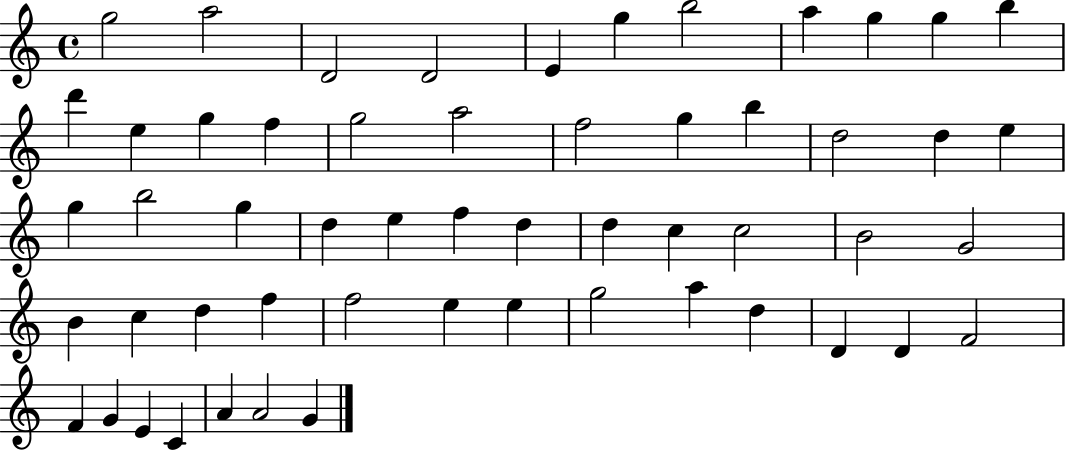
X:1
T:
M:C
L:1/8
K:C
g4 a4 | D4 D4 | E2 g2 b4 | a2 g2 g2 b2 |
d'2 e2 g2 f2 | g4 a4 | f4 g2 b2 | d4 d2 e2 |
g2 b4 g2 | d2 e2 f2 d2 | d2 c2 c4 | B4 G4 |
B2 c2 d2 f2 | f4 e2 e2 | g4 a2 d2 | D2 D2 F4 |
F2 G2 E2 C2 | A2 A4 G2 |]